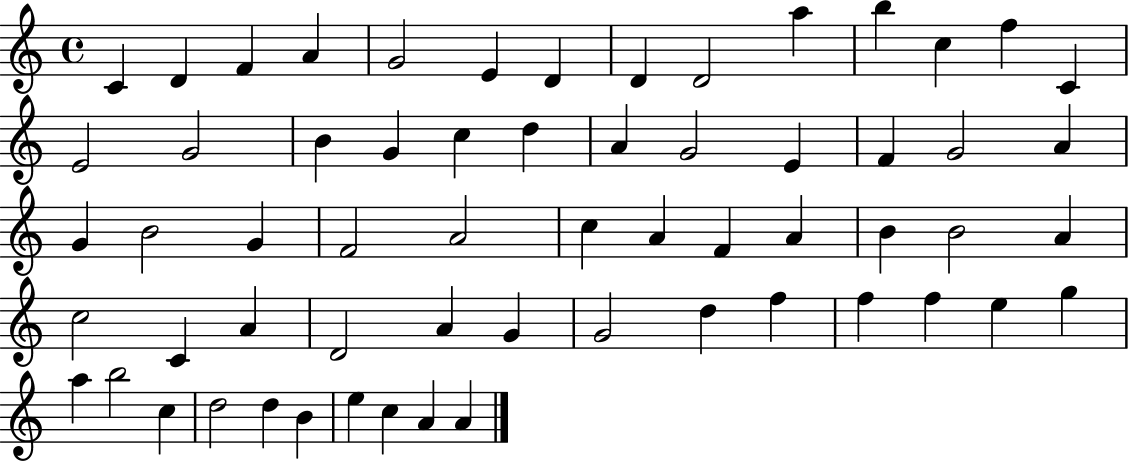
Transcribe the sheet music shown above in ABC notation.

X:1
T:
M:C
L:1/8
K:C
C2 D2 F2 A2 | G4 E2 D2 | D2 D4 a2 | b2 c2 f2 C2 |
E4 G4 | B2 G2 c2 d2 | A2 G4 E2 | F2 G4 A2 |
G2 B4 G2 | F4 A4 | c2 A2 F2 A2 | B2 B4 A2 |
c4 C2 A2 | D4 A2 G2 | G4 d2 f2 | f2 f2 e2 g2 |
a2 b4 c2 | d4 d2 B2 | e2 c2 A2 A2 |]